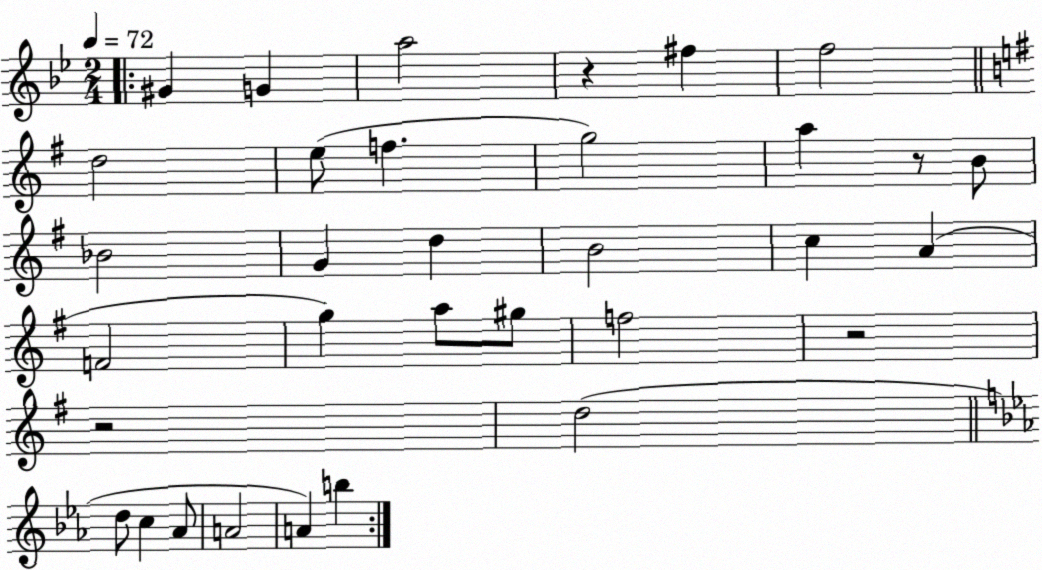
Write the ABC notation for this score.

X:1
T:
M:2/4
L:1/8
Q:1/4=72
K:Bb
|: ^G2 =G2 | a4 | z2 ^f2 | f4 ||
K:Em
d4 | (e =f3 | g4) | a2 z B |
_B4 | G2 d2 | B4 | c2 (A2 |
=F4 | g2) a ^g | =f4 | z4 |
z4 | (d4 ||
K:Cm
d c2 A | =A4 | =A2) =b2 :|